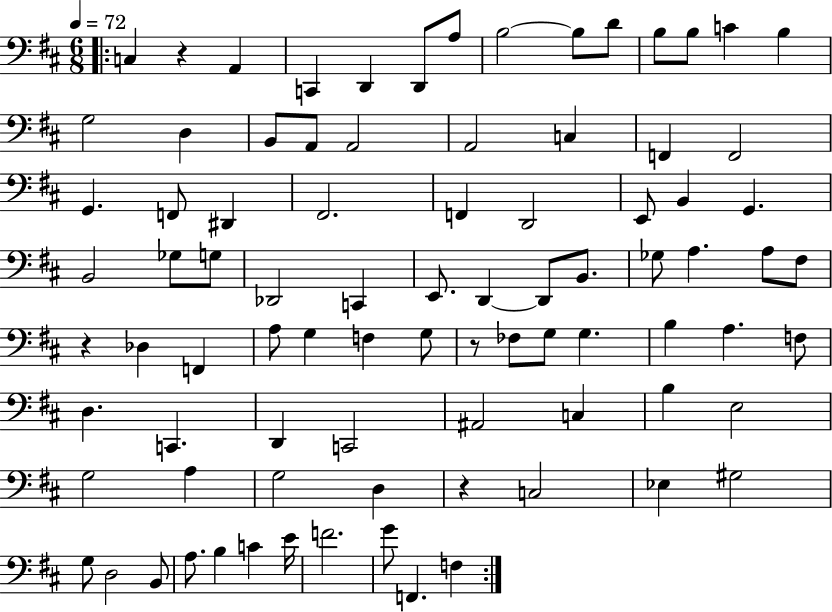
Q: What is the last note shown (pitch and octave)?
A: F3